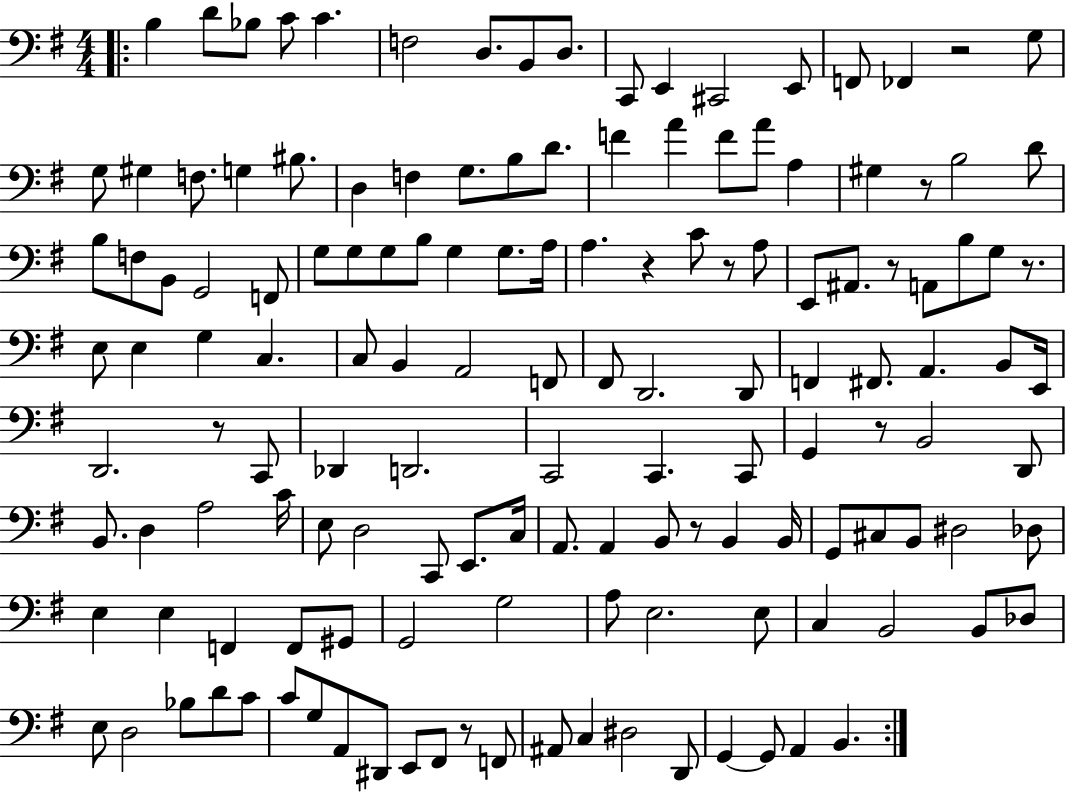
X:1
T:
M:4/4
L:1/8
K:G clef=bass
|: B,2 D _B, C C3 | =F,4 D,3/2 B,, D,3/2 | C,, E,,2 ^C,,4 E,, | =F,, _F,,2 z4 G, |
G, ^G,2 =F,3/2 =G,2 ^B,3/2 | D,2 =F,2 G,3/2 B, D3/2 | =F2 A2 =F A A,2 | ^G,2 z B,4 D |
B, =F, B,, G,,4 =F,, | G, G, G, B, G,2 G,3/2 A,/2 | A,3 z2 C z A, | E,, ^A,,3/2 z =A,, B, G, z3/2 |
E, E,2 G,2 C,3 | C, B,,2 A,,4 =F,, | F,, D,,6 D,, | =F,,2 ^F,,3/2 A,,3 B,, E,,/2 |
D,,6 z C,, | _D,,2 =D,,6 | C,,4 C,,3 C,, | G,,2 z B,,4 D,, |
B,,3/2 D,2 A,4 C/2 | E, D,4 C,, E,,3/2 C,/2 | A,,3/2 A,,2 B,, z B,,2 B,,/2 | G,, ^C, B,, ^D,4 _D, |
E,2 E,2 =F,,2 =F,, ^G,, | G,,4 G,4 | A, E,6 E, | C,2 B,,4 B,, _D, |
E, D,4 _B, D C | C G, A,, ^D,, E,, F,, z =F,, | ^A,, C,2 ^D,4 =D,, | G,,2- G,, A,,2 B,,3 :|